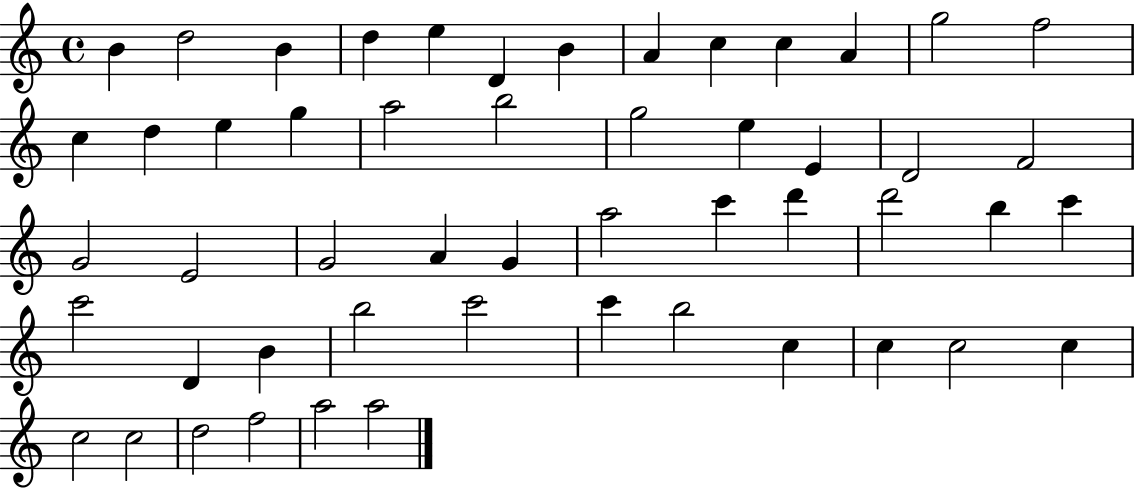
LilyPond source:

{
  \clef treble
  \time 4/4
  \defaultTimeSignature
  \key c \major
  b'4 d''2 b'4 | d''4 e''4 d'4 b'4 | a'4 c''4 c''4 a'4 | g''2 f''2 | \break c''4 d''4 e''4 g''4 | a''2 b''2 | g''2 e''4 e'4 | d'2 f'2 | \break g'2 e'2 | g'2 a'4 g'4 | a''2 c'''4 d'''4 | d'''2 b''4 c'''4 | \break c'''2 d'4 b'4 | b''2 c'''2 | c'''4 b''2 c''4 | c''4 c''2 c''4 | \break c''2 c''2 | d''2 f''2 | a''2 a''2 | \bar "|."
}